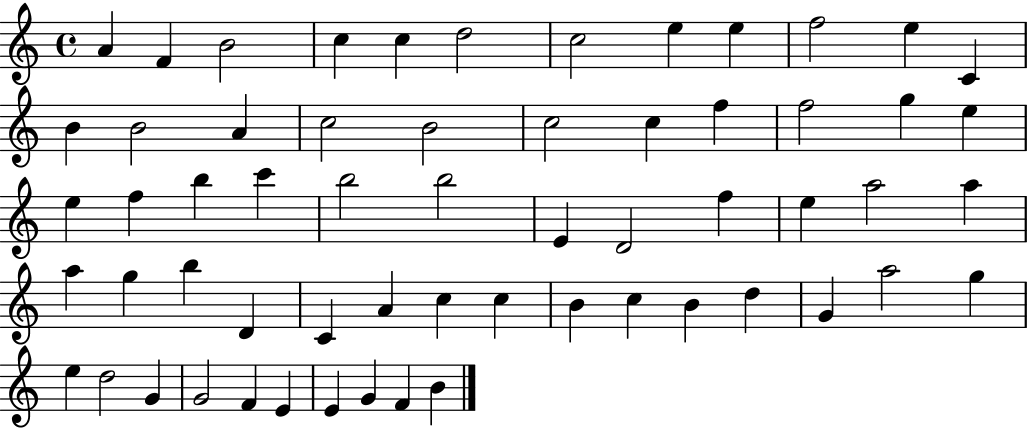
A4/q F4/q B4/h C5/q C5/q D5/h C5/h E5/q E5/q F5/h E5/q C4/q B4/q B4/h A4/q C5/h B4/h C5/h C5/q F5/q F5/h G5/q E5/q E5/q F5/q B5/q C6/q B5/h B5/h E4/q D4/h F5/q E5/q A5/h A5/q A5/q G5/q B5/q D4/q C4/q A4/q C5/q C5/q B4/q C5/q B4/q D5/q G4/q A5/h G5/q E5/q D5/h G4/q G4/h F4/q E4/q E4/q G4/q F4/q B4/q